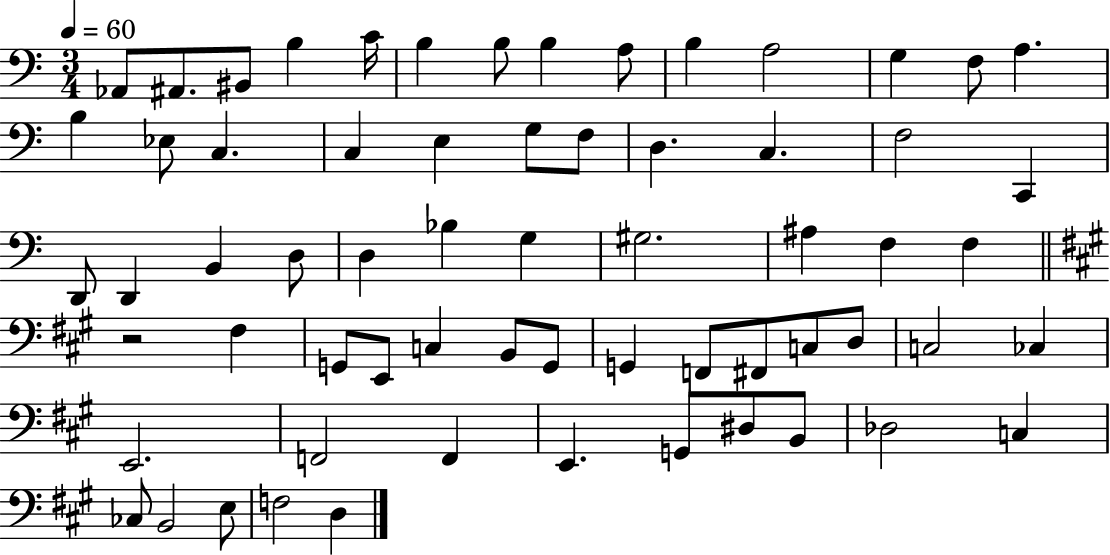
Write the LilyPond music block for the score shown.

{
  \clef bass
  \numericTimeSignature
  \time 3/4
  \key c \major
  \tempo 4 = 60
  aes,8 ais,8. bis,8 b4 c'16 | b4 b8 b4 a8 | b4 a2 | g4 f8 a4. | \break b4 ees8 c4. | c4 e4 g8 f8 | d4. c4. | f2 c,4 | \break d,8 d,4 b,4 d8 | d4 bes4 g4 | gis2. | ais4 f4 f4 | \break \bar "||" \break \key a \major r2 fis4 | g,8 e,8 c4 b,8 g,8 | g,4 f,8 fis,8 c8 d8 | c2 ces4 | \break e,2. | f,2 f,4 | e,4. g,8 dis8 b,8 | des2 c4 | \break ces8 b,2 e8 | f2 d4 | \bar "|."
}